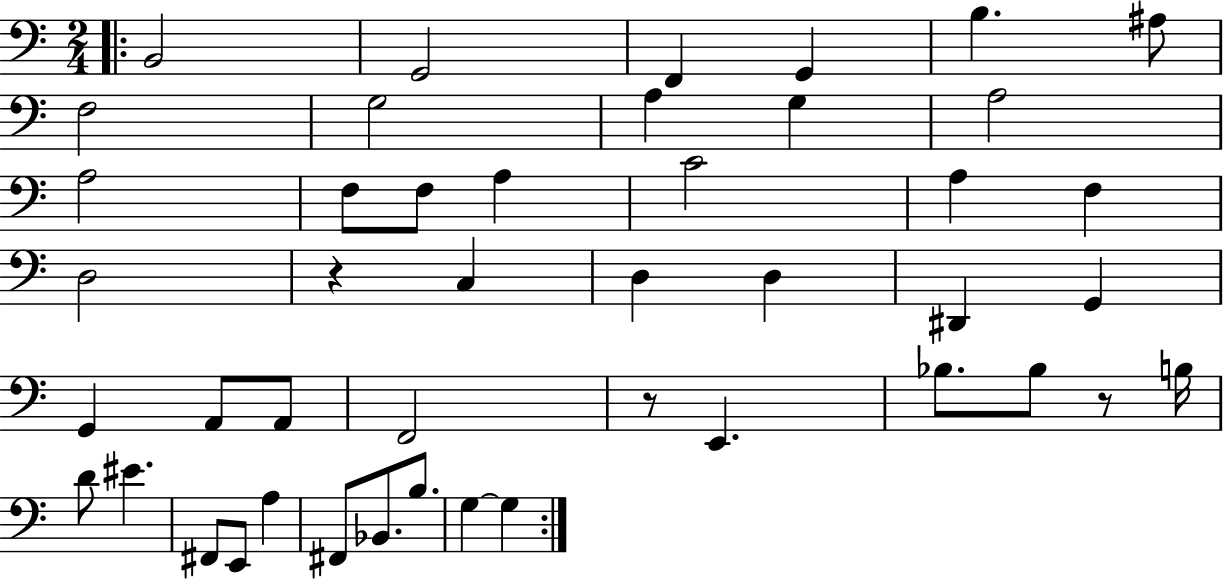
X:1
T:
M:2/4
L:1/8
K:C clef=bass
|: B,,4 | G,,4 | F,,2 G,,2 | B,3 ^A, |
F,4 | G,4 | A,2 G,2 | A,4 |
A,4 | F, F, A,2 | C4 | A,2 F,2 |
D,4 | z2 C,2 | D,2 D,2 | ^D,,2 G,,2 |
G,,2 A,, A,, | F,,4 | z E,,3 | _B,3/2 _B, z =B,/2 |
D ^E3 | ^F,, E,, A,2 | ^F,, _B,,3/2 =B,3/2 | G,2- G,2 :|